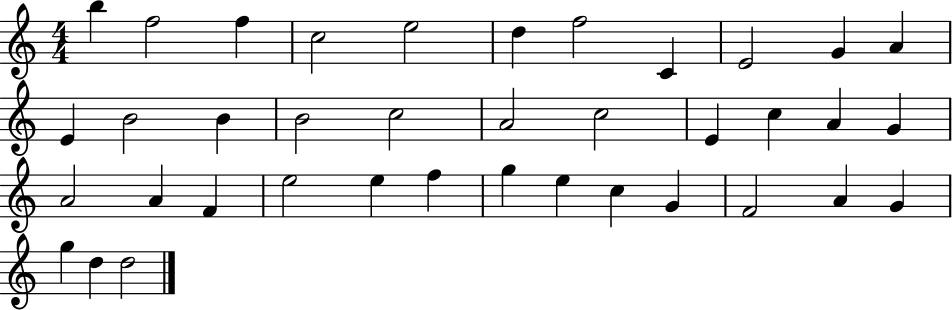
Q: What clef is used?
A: treble